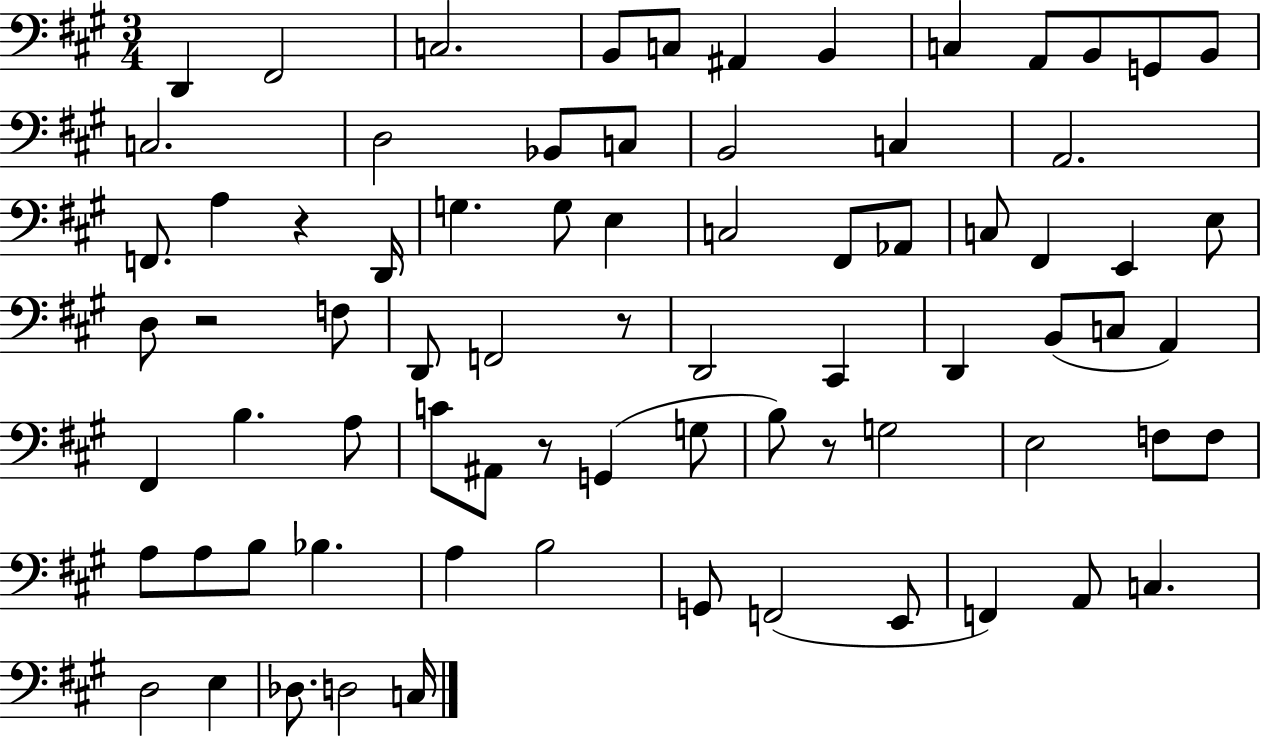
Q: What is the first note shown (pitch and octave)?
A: D2